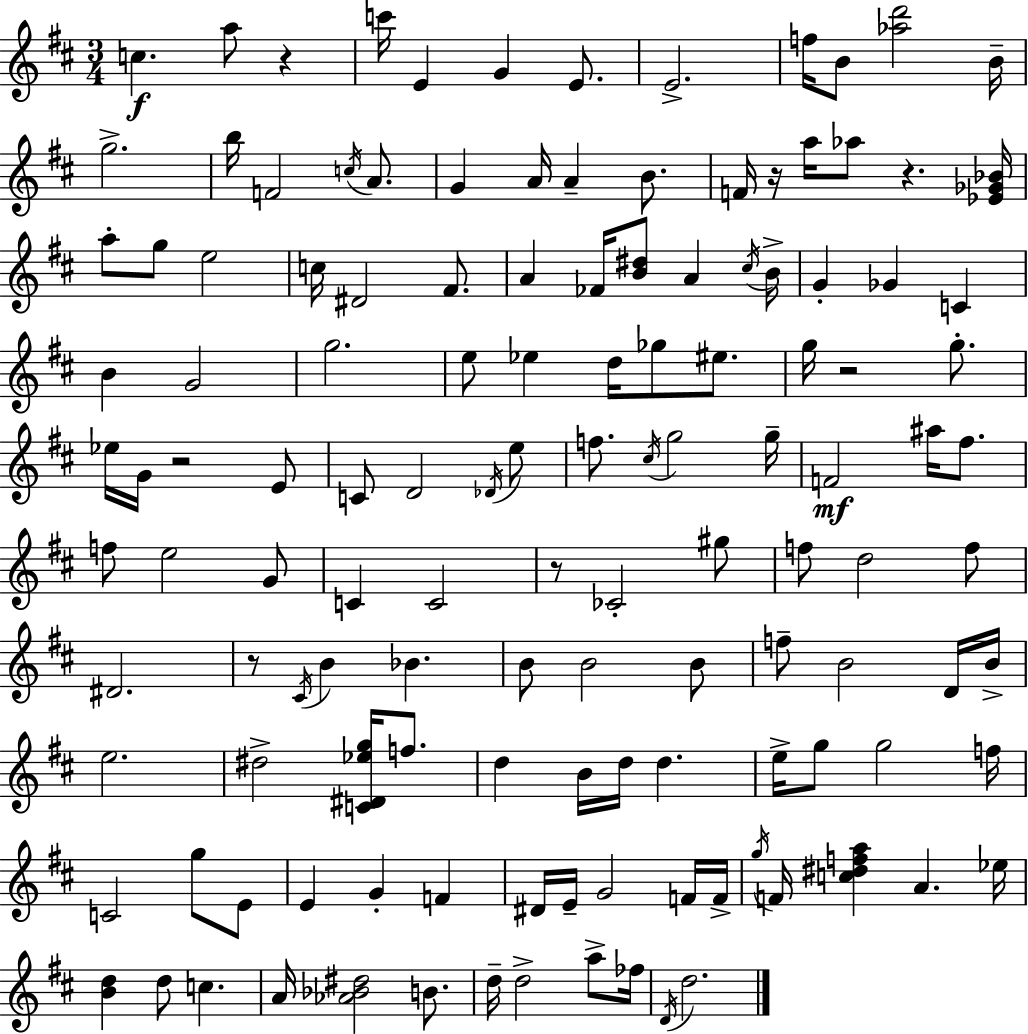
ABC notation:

X:1
T:
M:3/4
L:1/8
K:D
!f!=c3 a z2 | =c'/2 E2 G2 E3/2 | !accent!E6 | =f/2 B [_ad']4 !tenuto!B/2 |
!accent!g6 | b/2 =F4 {/=c/2} A3/2 | G2 A/2 !tenuto!A2 B3/2 | =F/2 z/2 a/2 _a z3 [_E_G_B]/2 |
.a g e4 | =c/2 ^D4 F3/2 | A2 _F/2 [B^d] A2 {/c/2} !accent!B/2 | .G2 _G2 =C2 |
B2 G4 | g6 | e _e2 d/2 _g ^e3/2 | g/2 z4 .g3/2 |
_e/2 G/2 z4 =E | =C D4 {/_D/2} e | =f3/2 {/c/2} g4 !tenuto!g/2 | !mf!=F4 ^a/2 ^f3/2 |
=f e4 G | =C2 =C4 | z ._C4 ^g | =f d4 =f |
^D6 | z {/C/2} B2 _B3 | B B4 B | !tenuto!=f B4 D/2 !accent!B/2 |
e6 | !accent!^d4 [=C^D_eg]/2 =f3/2 | d2 B/2 d/2 d3 | !accent!e/2 g g4 =f/2 |
=C4 g E | E2 .G2 =F2 | ^D/2 !tenuto!E/2 G4 =F/2 !accent!=F/2 | {/g/2} =F/2 [=c^d=fa]2 A3 _e/2 |
[Bd]2 d =c3 | A/2 [_A_B^d]4 =B3/2 | !tenuto!d/2 !accent!d4 !accent!a _f/2 | {/D/2} d6 |]